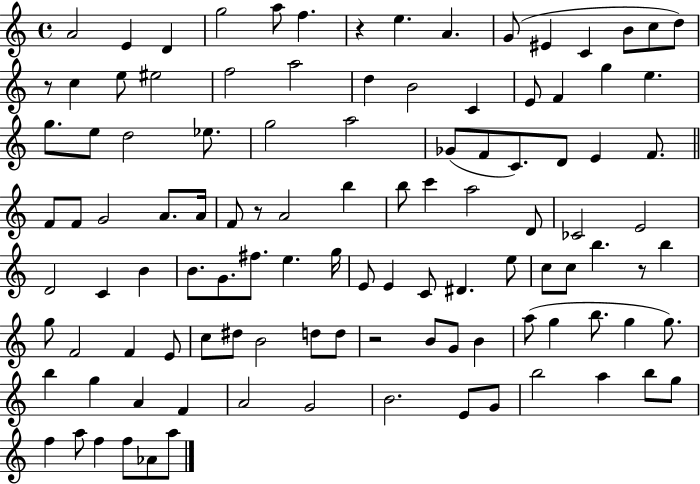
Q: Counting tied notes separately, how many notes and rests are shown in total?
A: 110